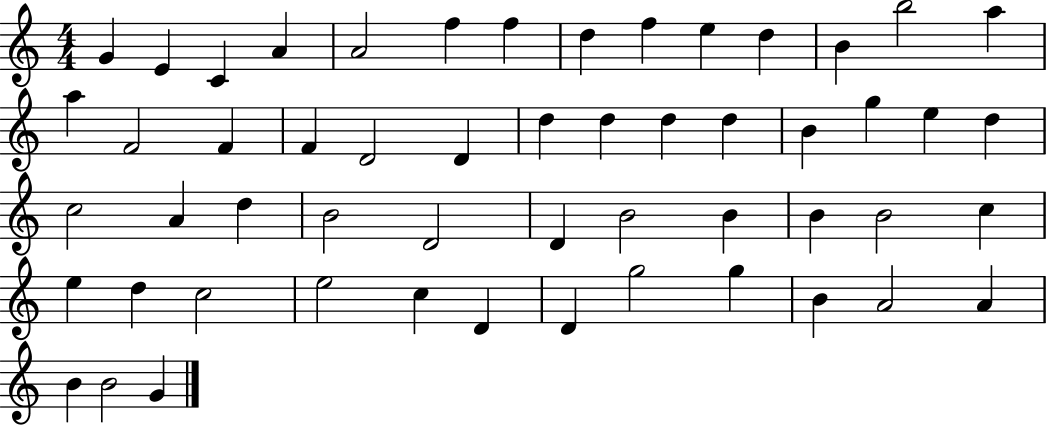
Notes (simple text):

G4/q E4/q C4/q A4/q A4/h F5/q F5/q D5/q F5/q E5/q D5/q B4/q B5/h A5/q A5/q F4/h F4/q F4/q D4/h D4/q D5/q D5/q D5/q D5/q B4/q G5/q E5/q D5/q C5/h A4/q D5/q B4/h D4/h D4/q B4/h B4/q B4/q B4/h C5/q E5/q D5/q C5/h E5/h C5/q D4/q D4/q G5/h G5/q B4/q A4/h A4/q B4/q B4/h G4/q